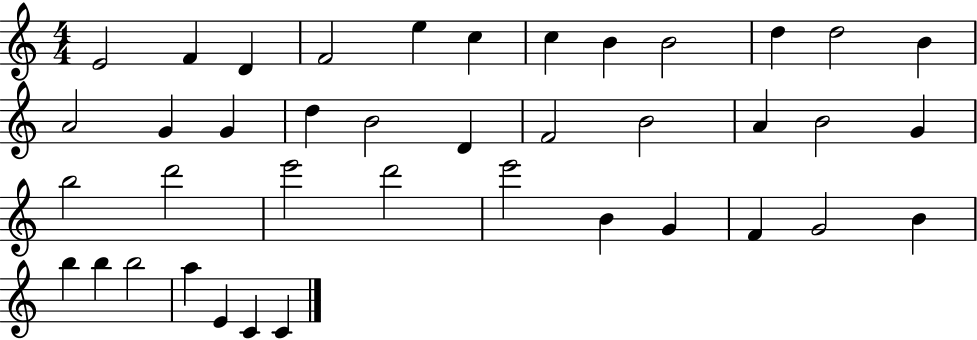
X:1
T:
M:4/4
L:1/8
K:C
E4 F2 D2 | F4 e2 c2 | c2 B2 B4 | d2 d4 B2 |
A4 G2 G2 | d2 B4 D2 | F4 B4 | A2 B4 G2 |
b4 d'4 | e'4 d'4 | e'4 B2 G2 | F2 G4 B2 |
b2 b2 b4 | a2 E2 C2 C2 |]